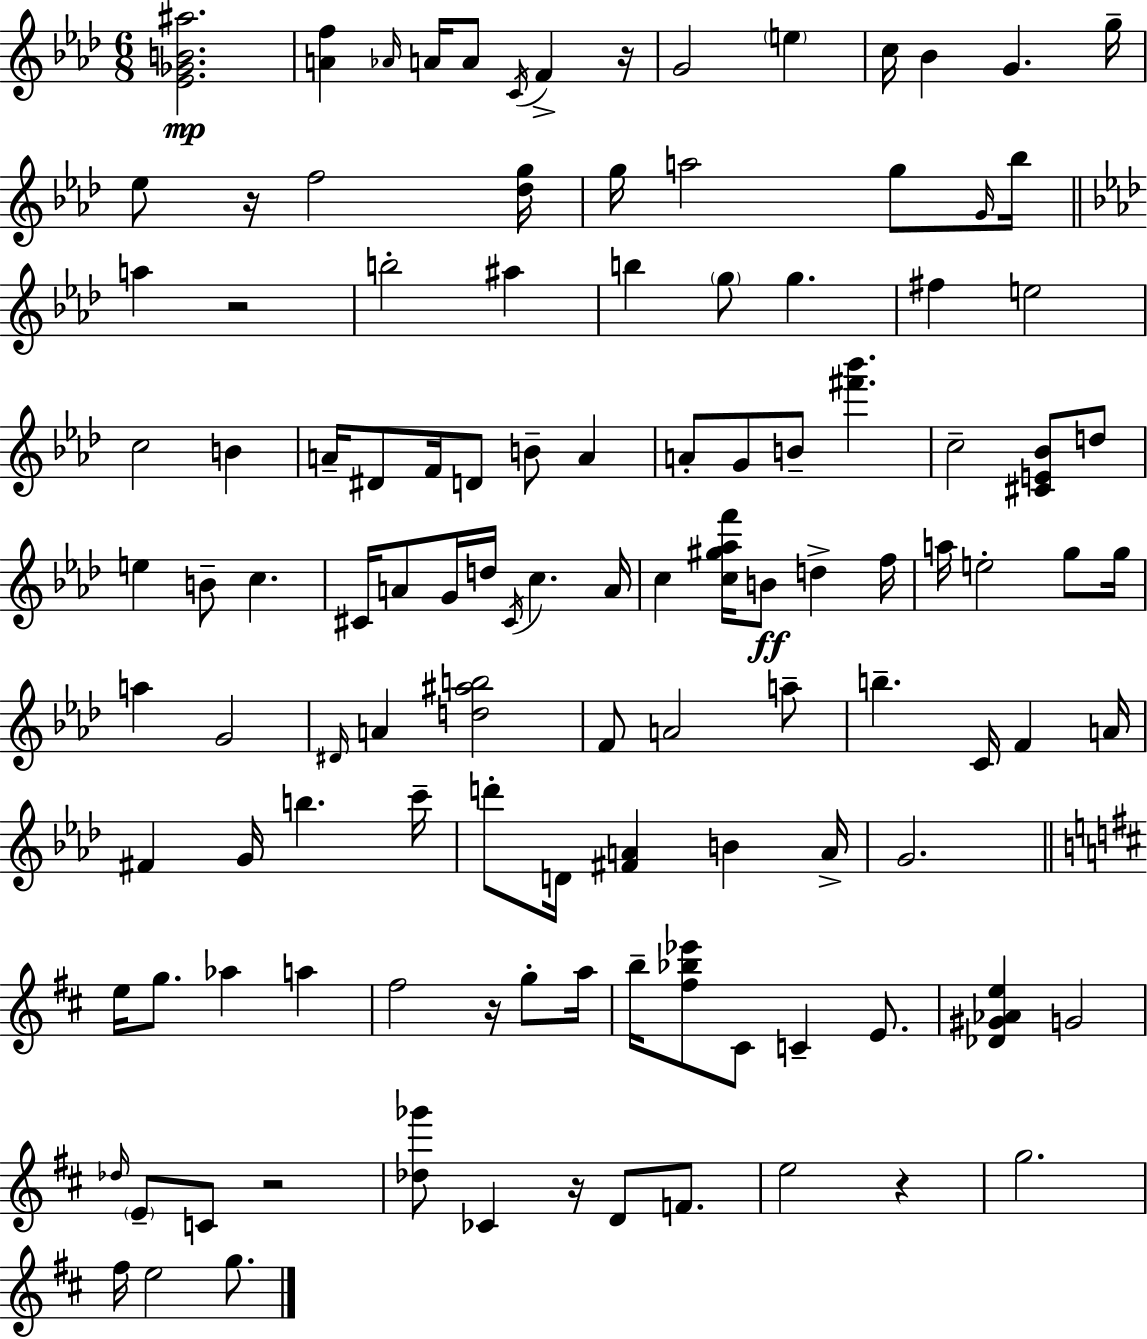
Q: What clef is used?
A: treble